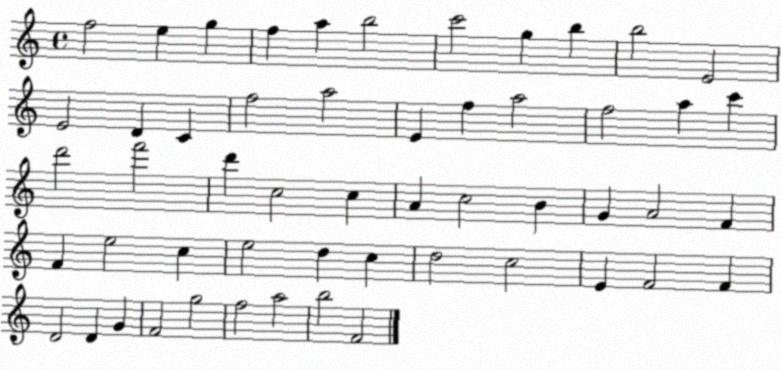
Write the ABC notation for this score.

X:1
T:
M:C
L:1/8
K:C
f4 e2 g2 | f2 a2 b4 | c'4 g2 b2 | b4 E4 |
E4 D2 C2 | f4 a4 | E2 f2 a4 | f4 a2 c'2 |
d'4 f'4 | d'2 c4 c2 | A2 c4 B2 | G2 A4 F2 |
F2 e4 c2 | e4 d2 c2 | d4 c4 | E2 F4 F2 |
D4 D2 G2 | F4 g4 | f4 a4 | b4 F4 |]